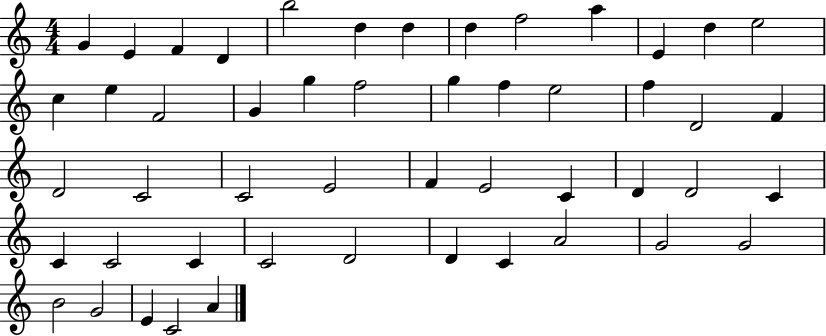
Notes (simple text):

G4/q E4/q F4/q D4/q B5/h D5/q D5/q D5/q F5/h A5/q E4/q D5/q E5/h C5/q E5/q F4/h G4/q G5/q F5/h G5/q F5/q E5/h F5/q D4/h F4/q D4/h C4/h C4/h E4/h F4/q E4/h C4/q D4/q D4/h C4/q C4/q C4/h C4/q C4/h D4/h D4/q C4/q A4/h G4/h G4/h B4/h G4/h E4/q C4/h A4/q